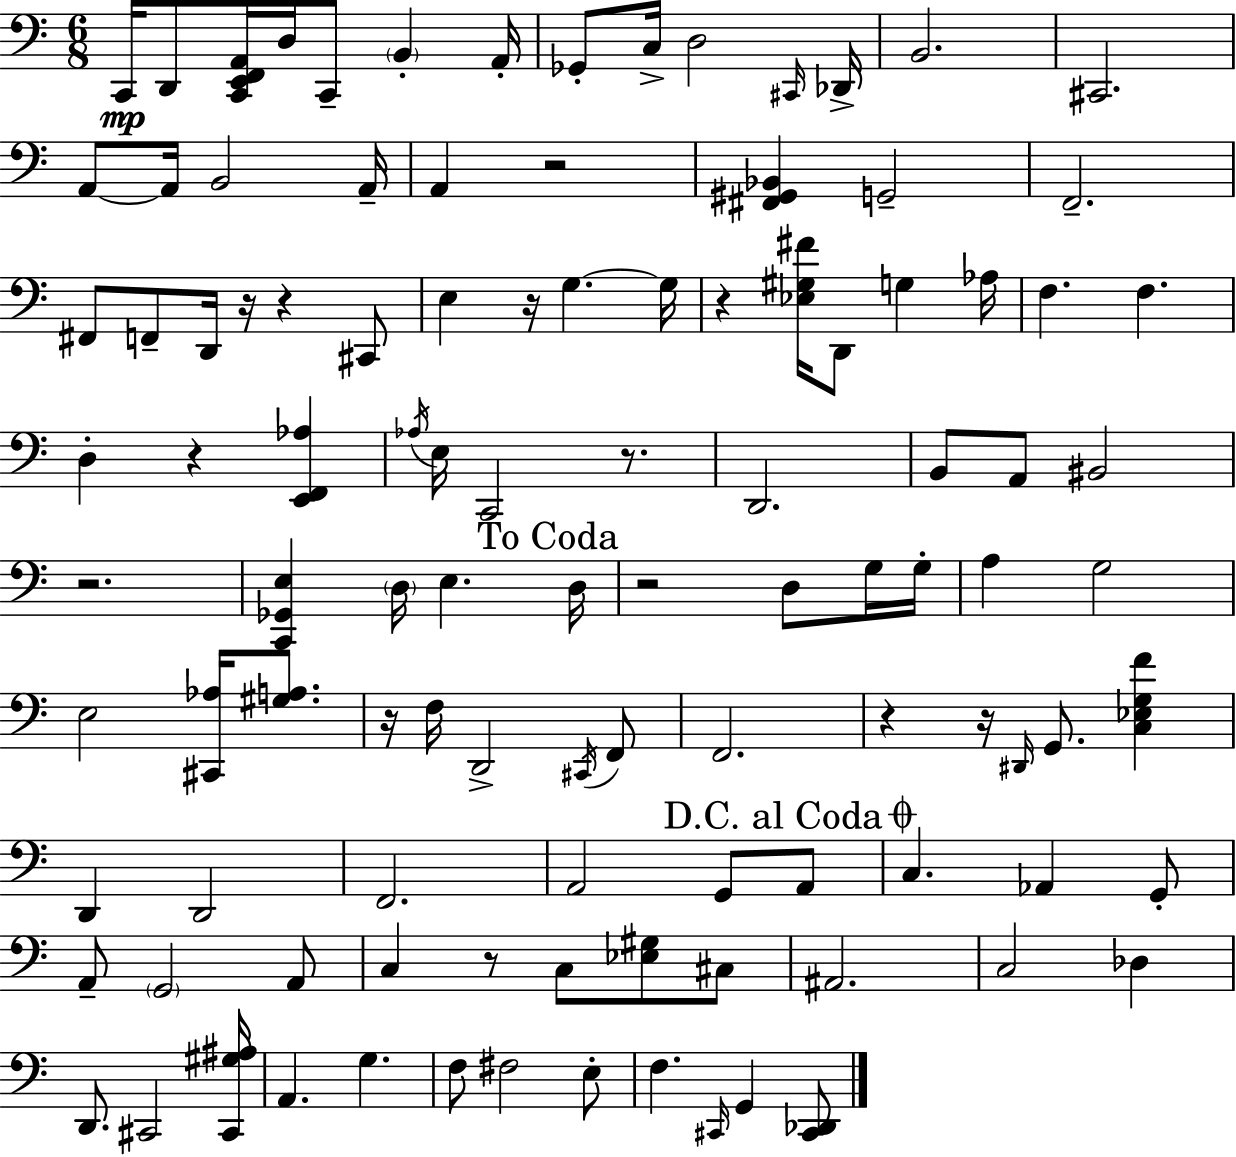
C2/s D2/e [C2,E2,F2,A2]/s D3/s C2/e B2/q A2/s Gb2/e C3/s D3/h {C#2/s} Db2/s B2/h. C#2/h. A2/e A2/s B2/h A2/s A2/q R/h [F#2,G#2,Bb2]/q G2/h F2/h. F#2/e F2/e D2/s R/s R/q C#2/e E3/q R/s G3/q. G3/s R/q [Eb3,G#3,F#4]/s D2/e G3/q Ab3/s F3/q. F3/q. D3/q R/q [E2,F2,Ab3]/q {Ab3/s} E3/s C2/h R/e. D2/h. B2/e A2/e B#2/h R/h. [C2,Gb2,E3]/q D3/s E3/q. D3/s R/h D3/e G3/s G3/s A3/q G3/h E3/h [C#2,Ab3]/s [G#3,A3]/e. R/s F3/s D2/h {C#2/s} F2/e F2/h. R/q R/s {D#2/s} G2/e. [C3,Eb3,G3,F4]/q D2/q D2/h F2/h. A2/h G2/e A2/e C3/q. Ab2/q G2/e A2/e G2/h A2/e C3/q R/e C3/e [Eb3,G#3]/e C#3/e A#2/h. C3/h Db3/q D2/e. C#2/h [C#2,G#3,A#3]/s A2/q. G3/q. F3/e F#3/h E3/e F3/q. {C#2/s} G2/q [C#2,Db2]/e